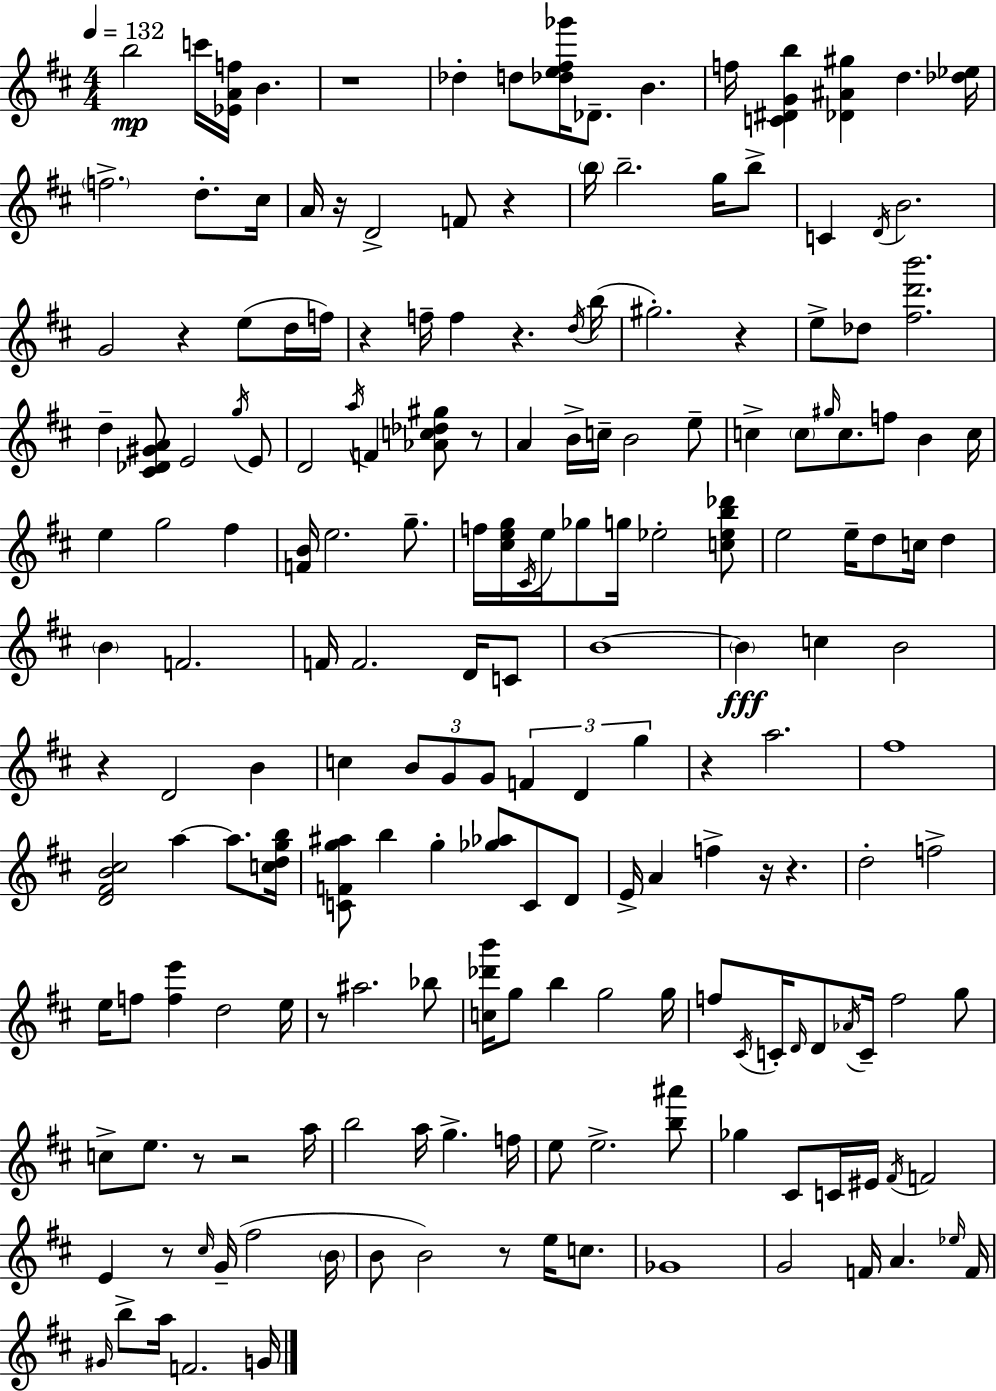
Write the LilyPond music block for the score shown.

{
  \clef treble
  \numericTimeSignature
  \time 4/4
  \key d \major
  \tempo 4 = 132
  b''2\mp c'''16 <ees' a' f''>16 b'4. | r1 | des''4-. d''8 <des'' e'' fis'' ges'''>16 des'8.-- b'4. | f''16 <c' dis' g' b''>4 <des' ais' gis''>4 d''4. <des'' ees''>16 | \break \parenthesize f''2.-> d''8.-. cis''16 | a'16 r16 d'2-> f'8 r4 | \parenthesize b''16 b''2.-- g''16 b''8-> | c'4 \acciaccatura { d'16 } b'2. | \break g'2 r4 e''8( d''16 f''16) | r4 f''16-- f''4 r4. \acciaccatura { d''16 }( b''16 | gis''2.-.) r4 | e''8-> des''8 <fis'' d''' b'''>2. | \break d''4-- <cis' des' gis' a'>8 e'2 \acciaccatura { g''16 } e'8 | d'2 \acciaccatura { a''16 } f'4 <aes' c'' des'' gis''>8 r8 | a'4 b'16-> c''16-- b'2 e''8-- | c''4-> \parenthesize c''8 \grace { gis''16 } c''8. f''8 b'4 c''16 | \break e''4 g''2 fis''4 | <f' b'>16 e''2. g''8.-- | f''16 <cis'' e'' g''>16 \acciaccatura { cis'16 } e''16 ges''8 g''16 ees''2-. <c'' ees'' b'' des'''>8 | e''2 e''16-- d''8 c''16 d''4 | \break \parenthesize b'4 f'2. | f'16 f'2. d'16 c'8 | b'1~ | \parenthesize b'4\fff c''4 b'2 | \break r4 d'2 b'4 | c''4 \tuplet 3/2 { b'8 g'8 g'8 } \tuplet 3/2 { f'4 d'4 g''4 } | r4 a''2. | fis''1 | \break <d' fis' b' cis''>2 a''4~ a''8. <c'' d'' g'' b''>16 | <c' f' g'' ais''>8 b''4 g''4-. <ges'' aes''>8 c'8 d'8 | e'16-> a'4 f''4-> r16 r4. | d''2-. f''2-> | \break e''16 f''8 <f'' e'''>4 d''2 e''16 | r8 ais''2. bes''8 | <c'' des''' b'''>16 g''8 b''4 g''2 g''16 | f''8 \acciaccatura { cis'16 } c'16-. \grace { d'16 } d'8 \acciaccatura { aes'16 } c'16-- f''2 g''8 | \break c''8-> e''8. r8 r2 a''16 | b''2 a''16 g''4.-> f''16 | e''8 e''2.-> <b'' ais'''>8 | ges''4 cis'8 c'16 eis'16 \acciaccatura { fis'16 } f'2 | \break e'4 r8 \grace { cis''16 }( g'16-- fis''2 \parenthesize b'16 | b'8 b'2) r8 e''16 c''8. | ges'1 | g'2 f'16 a'4. \grace { ees''16 } f'16 | \break \grace { gis'16 } b''8-> a''16 f'2. g'16 | \bar "|."
}